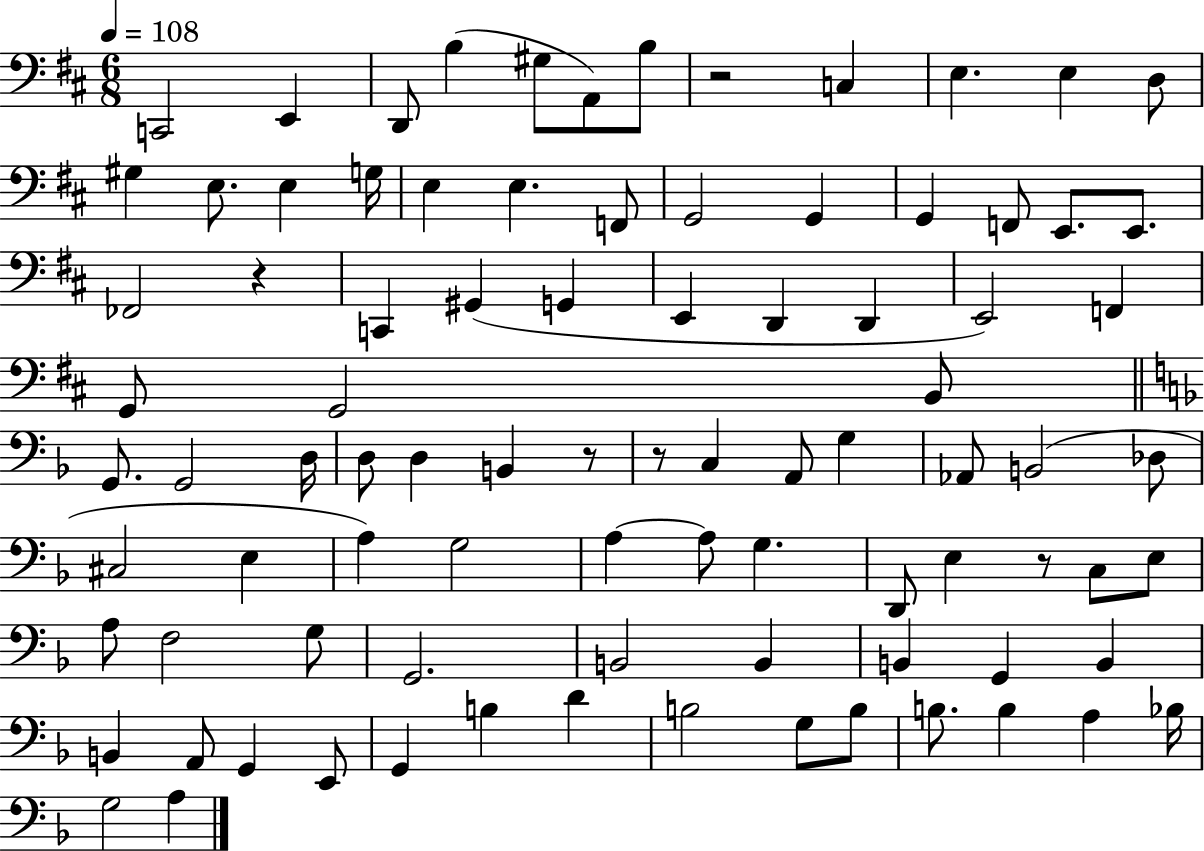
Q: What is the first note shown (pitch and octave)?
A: C2